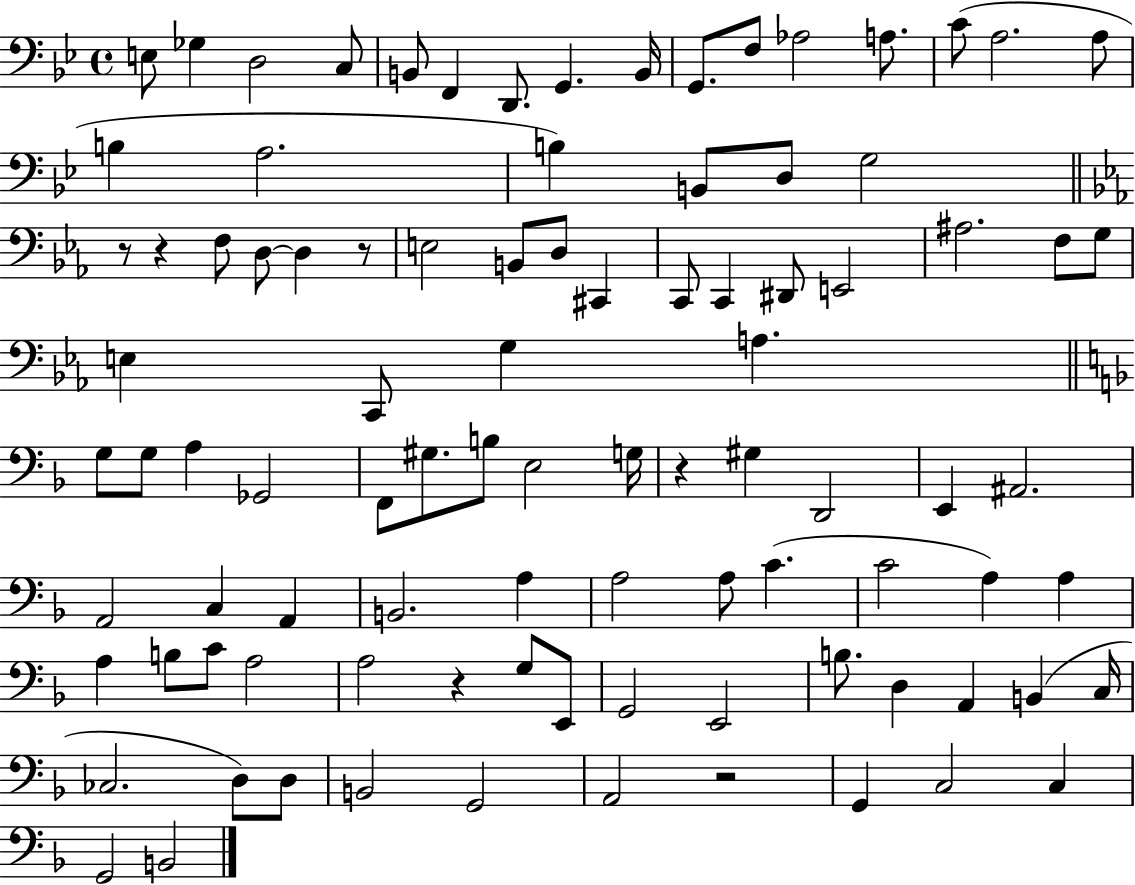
{
  \clef bass
  \time 4/4
  \defaultTimeSignature
  \key bes \major
  e8 ges4 d2 c8 | b,8 f,4 d,8. g,4. b,16 | g,8. f8 aes2 a8. | c'8( a2. a8 | \break b4 a2. | b4) b,8 d8 g2 | \bar "||" \break \key ees \major r8 r4 f8 d8~ d4 r8 | e2 b,8 d8 cis,4 | c,8 c,4 dis,8 e,2 | ais2. f8 g8 | \break e4 c,8 g4 a4. | \bar "||" \break \key f \major g8 g8 a4 ges,2 | f,8 gis8. b8 e2 g16 | r4 gis4 d,2 | e,4 ais,2. | \break a,2 c4 a,4 | b,2. a4 | a2 a8 c'4.( | c'2 a4) a4 | \break a4 b8 c'8 a2 | a2 r4 g8 e,8 | g,2 e,2 | b8. d4 a,4 b,4( c16 | \break ces2. d8) d8 | b,2 g,2 | a,2 r2 | g,4 c2 c4 | \break g,2 b,2 | \bar "|."
}